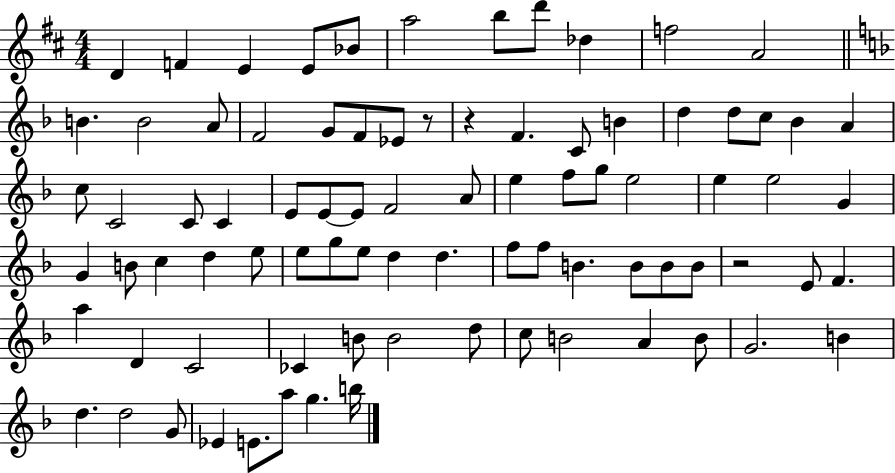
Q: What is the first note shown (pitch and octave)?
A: D4